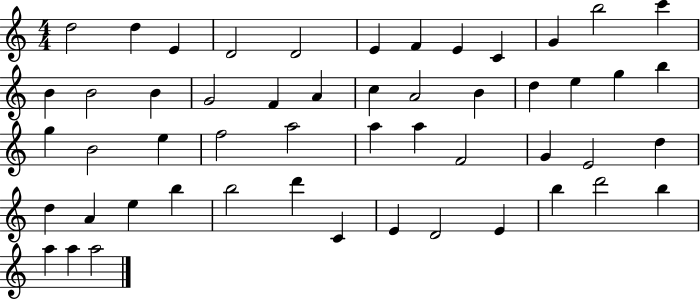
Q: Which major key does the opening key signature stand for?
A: C major